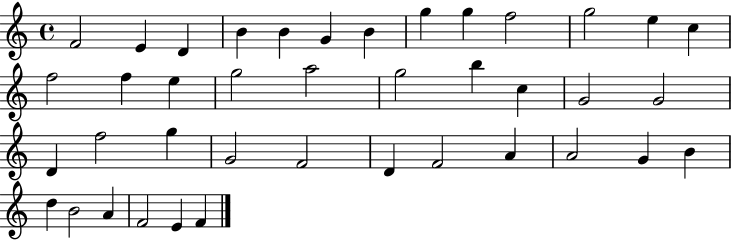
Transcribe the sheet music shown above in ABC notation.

X:1
T:
M:C
L:1/8
K:C
F4 E2 D2 | B2 B2 G2 B2 | g2 g2 f4 | g4 e2 c2 |
f4 f2 e2 | g4 a4 | g4 b2 c2 | G4 G4 |
D2 f4 g2 | G4 F4 | D2 F4 A2 | A4 G2 B2 |
d2 B4 A2 | F4 E2 F2 |]